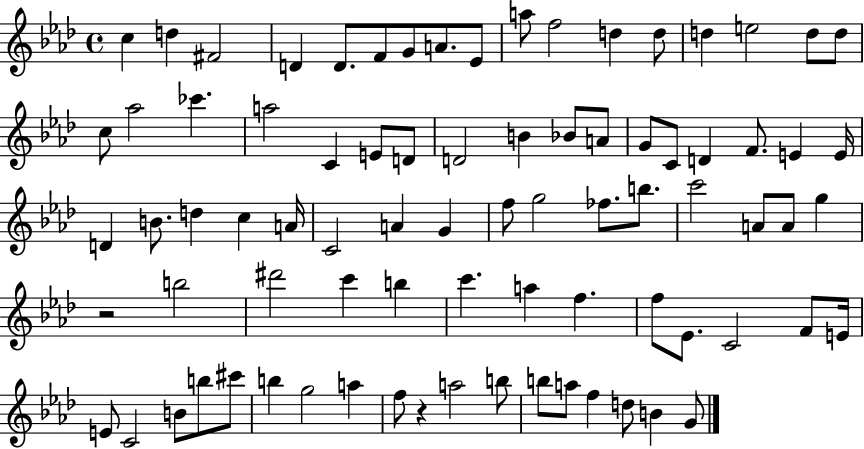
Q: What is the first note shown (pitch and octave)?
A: C5